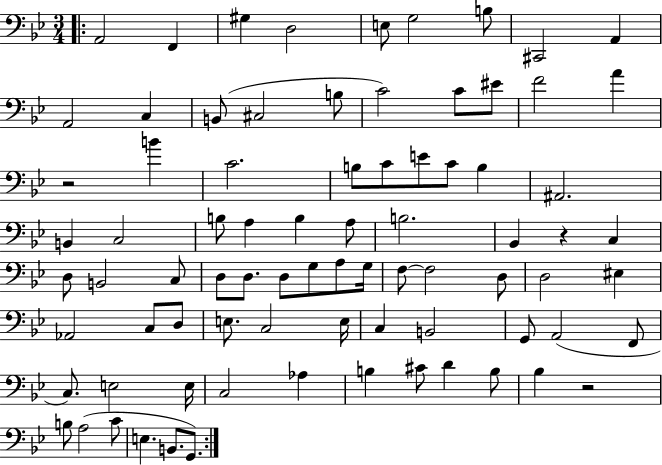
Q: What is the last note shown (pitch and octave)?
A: G2